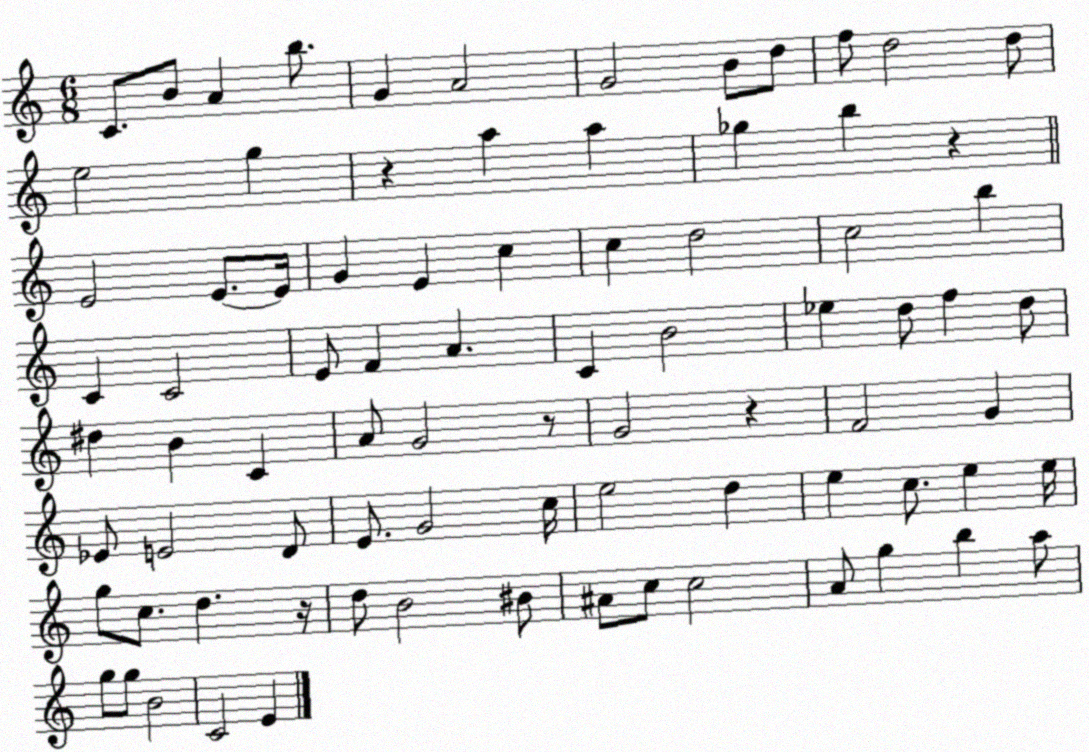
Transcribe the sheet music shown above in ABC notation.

X:1
T:
M:6/8
L:1/8
K:C
C3/2 B A2 b3/2 | G2 A4 | G4 B d | f d4 d |
e4 g2 | z2 a2 a2 | _g2 b2 z2 ||
K:C
E4 E3/2- E/2 | G2 E2 c2 | c2 d4 | c4 b2 |
C2 C4 | E F2 A3 | C2 B4 | _e2 d f2 d |
^d2 B2 C2 | A G4 z | G4 z2 | F4 G2 |
_E =E4 D | E3/2 G4 c/2 | e4 d2 | e2 c3/2 e2 e/2 |
g c3/2 d3 z/2 | d B4 ^B | ^A c c4 | A g2 b2 a |
g g B4 | C4 E2 |]